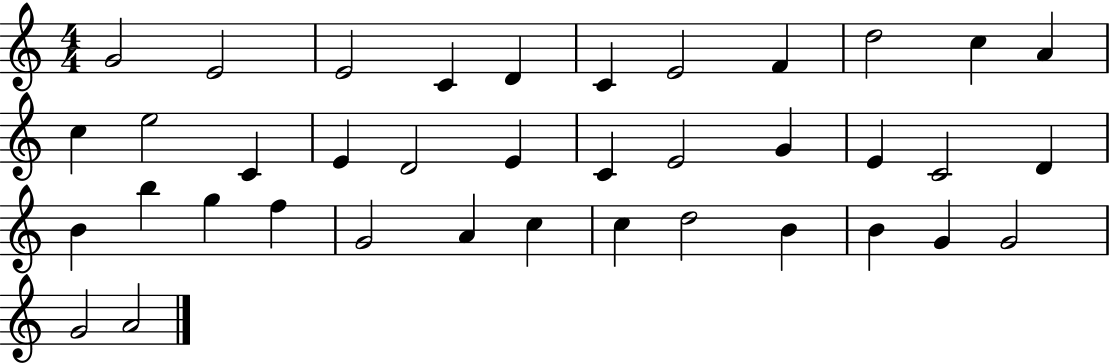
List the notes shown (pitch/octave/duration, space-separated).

G4/h E4/h E4/h C4/q D4/q C4/q E4/h F4/q D5/h C5/q A4/q C5/q E5/h C4/q E4/q D4/h E4/q C4/q E4/h G4/q E4/q C4/h D4/q B4/q B5/q G5/q F5/q G4/h A4/q C5/q C5/q D5/h B4/q B4/q G4/q G4/h G4/h A4/h